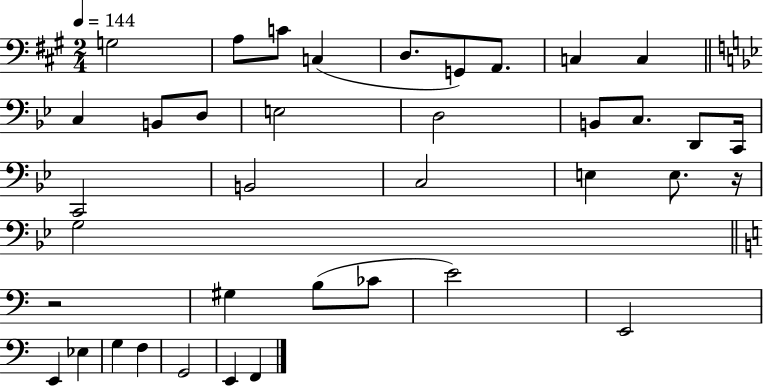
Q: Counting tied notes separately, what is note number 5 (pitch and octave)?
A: D3